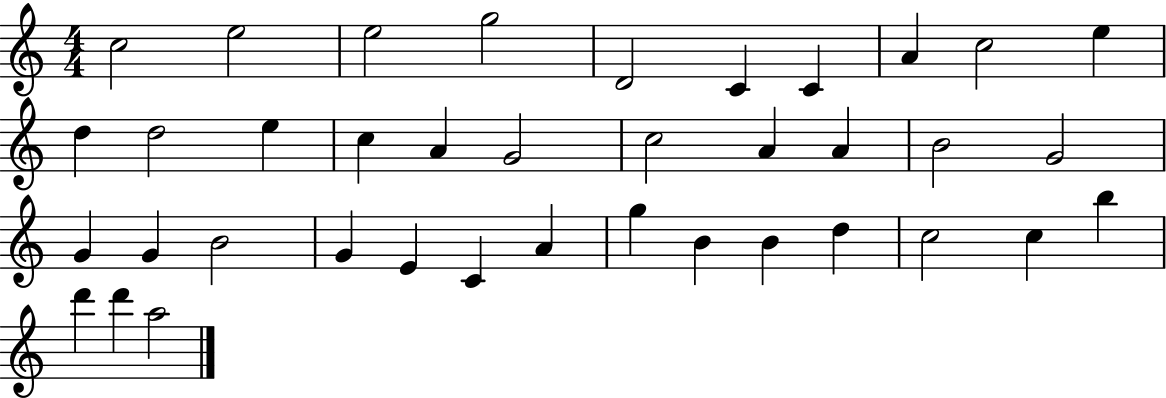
{
  \clef treble
  \numericTimeSignature
  \time 4/4
  \key c \major
  c''2 e''2 | e''2 g''2 | d'2 c'4 c'4 | a'4 c''2 e''4 | \break d''4 d''2 e''4 | c''4 a'4 g'2 | c''2 a'4 a'4 | b'2 g'2 | \break g'4 g'4 b'2 | g'4 e'4 c'4 a'4 | g''4 b'4 b'4 d''4 | c''2 c''4 b''4 | \break d'''4 d'''4 a''2 | \bar "|."
}